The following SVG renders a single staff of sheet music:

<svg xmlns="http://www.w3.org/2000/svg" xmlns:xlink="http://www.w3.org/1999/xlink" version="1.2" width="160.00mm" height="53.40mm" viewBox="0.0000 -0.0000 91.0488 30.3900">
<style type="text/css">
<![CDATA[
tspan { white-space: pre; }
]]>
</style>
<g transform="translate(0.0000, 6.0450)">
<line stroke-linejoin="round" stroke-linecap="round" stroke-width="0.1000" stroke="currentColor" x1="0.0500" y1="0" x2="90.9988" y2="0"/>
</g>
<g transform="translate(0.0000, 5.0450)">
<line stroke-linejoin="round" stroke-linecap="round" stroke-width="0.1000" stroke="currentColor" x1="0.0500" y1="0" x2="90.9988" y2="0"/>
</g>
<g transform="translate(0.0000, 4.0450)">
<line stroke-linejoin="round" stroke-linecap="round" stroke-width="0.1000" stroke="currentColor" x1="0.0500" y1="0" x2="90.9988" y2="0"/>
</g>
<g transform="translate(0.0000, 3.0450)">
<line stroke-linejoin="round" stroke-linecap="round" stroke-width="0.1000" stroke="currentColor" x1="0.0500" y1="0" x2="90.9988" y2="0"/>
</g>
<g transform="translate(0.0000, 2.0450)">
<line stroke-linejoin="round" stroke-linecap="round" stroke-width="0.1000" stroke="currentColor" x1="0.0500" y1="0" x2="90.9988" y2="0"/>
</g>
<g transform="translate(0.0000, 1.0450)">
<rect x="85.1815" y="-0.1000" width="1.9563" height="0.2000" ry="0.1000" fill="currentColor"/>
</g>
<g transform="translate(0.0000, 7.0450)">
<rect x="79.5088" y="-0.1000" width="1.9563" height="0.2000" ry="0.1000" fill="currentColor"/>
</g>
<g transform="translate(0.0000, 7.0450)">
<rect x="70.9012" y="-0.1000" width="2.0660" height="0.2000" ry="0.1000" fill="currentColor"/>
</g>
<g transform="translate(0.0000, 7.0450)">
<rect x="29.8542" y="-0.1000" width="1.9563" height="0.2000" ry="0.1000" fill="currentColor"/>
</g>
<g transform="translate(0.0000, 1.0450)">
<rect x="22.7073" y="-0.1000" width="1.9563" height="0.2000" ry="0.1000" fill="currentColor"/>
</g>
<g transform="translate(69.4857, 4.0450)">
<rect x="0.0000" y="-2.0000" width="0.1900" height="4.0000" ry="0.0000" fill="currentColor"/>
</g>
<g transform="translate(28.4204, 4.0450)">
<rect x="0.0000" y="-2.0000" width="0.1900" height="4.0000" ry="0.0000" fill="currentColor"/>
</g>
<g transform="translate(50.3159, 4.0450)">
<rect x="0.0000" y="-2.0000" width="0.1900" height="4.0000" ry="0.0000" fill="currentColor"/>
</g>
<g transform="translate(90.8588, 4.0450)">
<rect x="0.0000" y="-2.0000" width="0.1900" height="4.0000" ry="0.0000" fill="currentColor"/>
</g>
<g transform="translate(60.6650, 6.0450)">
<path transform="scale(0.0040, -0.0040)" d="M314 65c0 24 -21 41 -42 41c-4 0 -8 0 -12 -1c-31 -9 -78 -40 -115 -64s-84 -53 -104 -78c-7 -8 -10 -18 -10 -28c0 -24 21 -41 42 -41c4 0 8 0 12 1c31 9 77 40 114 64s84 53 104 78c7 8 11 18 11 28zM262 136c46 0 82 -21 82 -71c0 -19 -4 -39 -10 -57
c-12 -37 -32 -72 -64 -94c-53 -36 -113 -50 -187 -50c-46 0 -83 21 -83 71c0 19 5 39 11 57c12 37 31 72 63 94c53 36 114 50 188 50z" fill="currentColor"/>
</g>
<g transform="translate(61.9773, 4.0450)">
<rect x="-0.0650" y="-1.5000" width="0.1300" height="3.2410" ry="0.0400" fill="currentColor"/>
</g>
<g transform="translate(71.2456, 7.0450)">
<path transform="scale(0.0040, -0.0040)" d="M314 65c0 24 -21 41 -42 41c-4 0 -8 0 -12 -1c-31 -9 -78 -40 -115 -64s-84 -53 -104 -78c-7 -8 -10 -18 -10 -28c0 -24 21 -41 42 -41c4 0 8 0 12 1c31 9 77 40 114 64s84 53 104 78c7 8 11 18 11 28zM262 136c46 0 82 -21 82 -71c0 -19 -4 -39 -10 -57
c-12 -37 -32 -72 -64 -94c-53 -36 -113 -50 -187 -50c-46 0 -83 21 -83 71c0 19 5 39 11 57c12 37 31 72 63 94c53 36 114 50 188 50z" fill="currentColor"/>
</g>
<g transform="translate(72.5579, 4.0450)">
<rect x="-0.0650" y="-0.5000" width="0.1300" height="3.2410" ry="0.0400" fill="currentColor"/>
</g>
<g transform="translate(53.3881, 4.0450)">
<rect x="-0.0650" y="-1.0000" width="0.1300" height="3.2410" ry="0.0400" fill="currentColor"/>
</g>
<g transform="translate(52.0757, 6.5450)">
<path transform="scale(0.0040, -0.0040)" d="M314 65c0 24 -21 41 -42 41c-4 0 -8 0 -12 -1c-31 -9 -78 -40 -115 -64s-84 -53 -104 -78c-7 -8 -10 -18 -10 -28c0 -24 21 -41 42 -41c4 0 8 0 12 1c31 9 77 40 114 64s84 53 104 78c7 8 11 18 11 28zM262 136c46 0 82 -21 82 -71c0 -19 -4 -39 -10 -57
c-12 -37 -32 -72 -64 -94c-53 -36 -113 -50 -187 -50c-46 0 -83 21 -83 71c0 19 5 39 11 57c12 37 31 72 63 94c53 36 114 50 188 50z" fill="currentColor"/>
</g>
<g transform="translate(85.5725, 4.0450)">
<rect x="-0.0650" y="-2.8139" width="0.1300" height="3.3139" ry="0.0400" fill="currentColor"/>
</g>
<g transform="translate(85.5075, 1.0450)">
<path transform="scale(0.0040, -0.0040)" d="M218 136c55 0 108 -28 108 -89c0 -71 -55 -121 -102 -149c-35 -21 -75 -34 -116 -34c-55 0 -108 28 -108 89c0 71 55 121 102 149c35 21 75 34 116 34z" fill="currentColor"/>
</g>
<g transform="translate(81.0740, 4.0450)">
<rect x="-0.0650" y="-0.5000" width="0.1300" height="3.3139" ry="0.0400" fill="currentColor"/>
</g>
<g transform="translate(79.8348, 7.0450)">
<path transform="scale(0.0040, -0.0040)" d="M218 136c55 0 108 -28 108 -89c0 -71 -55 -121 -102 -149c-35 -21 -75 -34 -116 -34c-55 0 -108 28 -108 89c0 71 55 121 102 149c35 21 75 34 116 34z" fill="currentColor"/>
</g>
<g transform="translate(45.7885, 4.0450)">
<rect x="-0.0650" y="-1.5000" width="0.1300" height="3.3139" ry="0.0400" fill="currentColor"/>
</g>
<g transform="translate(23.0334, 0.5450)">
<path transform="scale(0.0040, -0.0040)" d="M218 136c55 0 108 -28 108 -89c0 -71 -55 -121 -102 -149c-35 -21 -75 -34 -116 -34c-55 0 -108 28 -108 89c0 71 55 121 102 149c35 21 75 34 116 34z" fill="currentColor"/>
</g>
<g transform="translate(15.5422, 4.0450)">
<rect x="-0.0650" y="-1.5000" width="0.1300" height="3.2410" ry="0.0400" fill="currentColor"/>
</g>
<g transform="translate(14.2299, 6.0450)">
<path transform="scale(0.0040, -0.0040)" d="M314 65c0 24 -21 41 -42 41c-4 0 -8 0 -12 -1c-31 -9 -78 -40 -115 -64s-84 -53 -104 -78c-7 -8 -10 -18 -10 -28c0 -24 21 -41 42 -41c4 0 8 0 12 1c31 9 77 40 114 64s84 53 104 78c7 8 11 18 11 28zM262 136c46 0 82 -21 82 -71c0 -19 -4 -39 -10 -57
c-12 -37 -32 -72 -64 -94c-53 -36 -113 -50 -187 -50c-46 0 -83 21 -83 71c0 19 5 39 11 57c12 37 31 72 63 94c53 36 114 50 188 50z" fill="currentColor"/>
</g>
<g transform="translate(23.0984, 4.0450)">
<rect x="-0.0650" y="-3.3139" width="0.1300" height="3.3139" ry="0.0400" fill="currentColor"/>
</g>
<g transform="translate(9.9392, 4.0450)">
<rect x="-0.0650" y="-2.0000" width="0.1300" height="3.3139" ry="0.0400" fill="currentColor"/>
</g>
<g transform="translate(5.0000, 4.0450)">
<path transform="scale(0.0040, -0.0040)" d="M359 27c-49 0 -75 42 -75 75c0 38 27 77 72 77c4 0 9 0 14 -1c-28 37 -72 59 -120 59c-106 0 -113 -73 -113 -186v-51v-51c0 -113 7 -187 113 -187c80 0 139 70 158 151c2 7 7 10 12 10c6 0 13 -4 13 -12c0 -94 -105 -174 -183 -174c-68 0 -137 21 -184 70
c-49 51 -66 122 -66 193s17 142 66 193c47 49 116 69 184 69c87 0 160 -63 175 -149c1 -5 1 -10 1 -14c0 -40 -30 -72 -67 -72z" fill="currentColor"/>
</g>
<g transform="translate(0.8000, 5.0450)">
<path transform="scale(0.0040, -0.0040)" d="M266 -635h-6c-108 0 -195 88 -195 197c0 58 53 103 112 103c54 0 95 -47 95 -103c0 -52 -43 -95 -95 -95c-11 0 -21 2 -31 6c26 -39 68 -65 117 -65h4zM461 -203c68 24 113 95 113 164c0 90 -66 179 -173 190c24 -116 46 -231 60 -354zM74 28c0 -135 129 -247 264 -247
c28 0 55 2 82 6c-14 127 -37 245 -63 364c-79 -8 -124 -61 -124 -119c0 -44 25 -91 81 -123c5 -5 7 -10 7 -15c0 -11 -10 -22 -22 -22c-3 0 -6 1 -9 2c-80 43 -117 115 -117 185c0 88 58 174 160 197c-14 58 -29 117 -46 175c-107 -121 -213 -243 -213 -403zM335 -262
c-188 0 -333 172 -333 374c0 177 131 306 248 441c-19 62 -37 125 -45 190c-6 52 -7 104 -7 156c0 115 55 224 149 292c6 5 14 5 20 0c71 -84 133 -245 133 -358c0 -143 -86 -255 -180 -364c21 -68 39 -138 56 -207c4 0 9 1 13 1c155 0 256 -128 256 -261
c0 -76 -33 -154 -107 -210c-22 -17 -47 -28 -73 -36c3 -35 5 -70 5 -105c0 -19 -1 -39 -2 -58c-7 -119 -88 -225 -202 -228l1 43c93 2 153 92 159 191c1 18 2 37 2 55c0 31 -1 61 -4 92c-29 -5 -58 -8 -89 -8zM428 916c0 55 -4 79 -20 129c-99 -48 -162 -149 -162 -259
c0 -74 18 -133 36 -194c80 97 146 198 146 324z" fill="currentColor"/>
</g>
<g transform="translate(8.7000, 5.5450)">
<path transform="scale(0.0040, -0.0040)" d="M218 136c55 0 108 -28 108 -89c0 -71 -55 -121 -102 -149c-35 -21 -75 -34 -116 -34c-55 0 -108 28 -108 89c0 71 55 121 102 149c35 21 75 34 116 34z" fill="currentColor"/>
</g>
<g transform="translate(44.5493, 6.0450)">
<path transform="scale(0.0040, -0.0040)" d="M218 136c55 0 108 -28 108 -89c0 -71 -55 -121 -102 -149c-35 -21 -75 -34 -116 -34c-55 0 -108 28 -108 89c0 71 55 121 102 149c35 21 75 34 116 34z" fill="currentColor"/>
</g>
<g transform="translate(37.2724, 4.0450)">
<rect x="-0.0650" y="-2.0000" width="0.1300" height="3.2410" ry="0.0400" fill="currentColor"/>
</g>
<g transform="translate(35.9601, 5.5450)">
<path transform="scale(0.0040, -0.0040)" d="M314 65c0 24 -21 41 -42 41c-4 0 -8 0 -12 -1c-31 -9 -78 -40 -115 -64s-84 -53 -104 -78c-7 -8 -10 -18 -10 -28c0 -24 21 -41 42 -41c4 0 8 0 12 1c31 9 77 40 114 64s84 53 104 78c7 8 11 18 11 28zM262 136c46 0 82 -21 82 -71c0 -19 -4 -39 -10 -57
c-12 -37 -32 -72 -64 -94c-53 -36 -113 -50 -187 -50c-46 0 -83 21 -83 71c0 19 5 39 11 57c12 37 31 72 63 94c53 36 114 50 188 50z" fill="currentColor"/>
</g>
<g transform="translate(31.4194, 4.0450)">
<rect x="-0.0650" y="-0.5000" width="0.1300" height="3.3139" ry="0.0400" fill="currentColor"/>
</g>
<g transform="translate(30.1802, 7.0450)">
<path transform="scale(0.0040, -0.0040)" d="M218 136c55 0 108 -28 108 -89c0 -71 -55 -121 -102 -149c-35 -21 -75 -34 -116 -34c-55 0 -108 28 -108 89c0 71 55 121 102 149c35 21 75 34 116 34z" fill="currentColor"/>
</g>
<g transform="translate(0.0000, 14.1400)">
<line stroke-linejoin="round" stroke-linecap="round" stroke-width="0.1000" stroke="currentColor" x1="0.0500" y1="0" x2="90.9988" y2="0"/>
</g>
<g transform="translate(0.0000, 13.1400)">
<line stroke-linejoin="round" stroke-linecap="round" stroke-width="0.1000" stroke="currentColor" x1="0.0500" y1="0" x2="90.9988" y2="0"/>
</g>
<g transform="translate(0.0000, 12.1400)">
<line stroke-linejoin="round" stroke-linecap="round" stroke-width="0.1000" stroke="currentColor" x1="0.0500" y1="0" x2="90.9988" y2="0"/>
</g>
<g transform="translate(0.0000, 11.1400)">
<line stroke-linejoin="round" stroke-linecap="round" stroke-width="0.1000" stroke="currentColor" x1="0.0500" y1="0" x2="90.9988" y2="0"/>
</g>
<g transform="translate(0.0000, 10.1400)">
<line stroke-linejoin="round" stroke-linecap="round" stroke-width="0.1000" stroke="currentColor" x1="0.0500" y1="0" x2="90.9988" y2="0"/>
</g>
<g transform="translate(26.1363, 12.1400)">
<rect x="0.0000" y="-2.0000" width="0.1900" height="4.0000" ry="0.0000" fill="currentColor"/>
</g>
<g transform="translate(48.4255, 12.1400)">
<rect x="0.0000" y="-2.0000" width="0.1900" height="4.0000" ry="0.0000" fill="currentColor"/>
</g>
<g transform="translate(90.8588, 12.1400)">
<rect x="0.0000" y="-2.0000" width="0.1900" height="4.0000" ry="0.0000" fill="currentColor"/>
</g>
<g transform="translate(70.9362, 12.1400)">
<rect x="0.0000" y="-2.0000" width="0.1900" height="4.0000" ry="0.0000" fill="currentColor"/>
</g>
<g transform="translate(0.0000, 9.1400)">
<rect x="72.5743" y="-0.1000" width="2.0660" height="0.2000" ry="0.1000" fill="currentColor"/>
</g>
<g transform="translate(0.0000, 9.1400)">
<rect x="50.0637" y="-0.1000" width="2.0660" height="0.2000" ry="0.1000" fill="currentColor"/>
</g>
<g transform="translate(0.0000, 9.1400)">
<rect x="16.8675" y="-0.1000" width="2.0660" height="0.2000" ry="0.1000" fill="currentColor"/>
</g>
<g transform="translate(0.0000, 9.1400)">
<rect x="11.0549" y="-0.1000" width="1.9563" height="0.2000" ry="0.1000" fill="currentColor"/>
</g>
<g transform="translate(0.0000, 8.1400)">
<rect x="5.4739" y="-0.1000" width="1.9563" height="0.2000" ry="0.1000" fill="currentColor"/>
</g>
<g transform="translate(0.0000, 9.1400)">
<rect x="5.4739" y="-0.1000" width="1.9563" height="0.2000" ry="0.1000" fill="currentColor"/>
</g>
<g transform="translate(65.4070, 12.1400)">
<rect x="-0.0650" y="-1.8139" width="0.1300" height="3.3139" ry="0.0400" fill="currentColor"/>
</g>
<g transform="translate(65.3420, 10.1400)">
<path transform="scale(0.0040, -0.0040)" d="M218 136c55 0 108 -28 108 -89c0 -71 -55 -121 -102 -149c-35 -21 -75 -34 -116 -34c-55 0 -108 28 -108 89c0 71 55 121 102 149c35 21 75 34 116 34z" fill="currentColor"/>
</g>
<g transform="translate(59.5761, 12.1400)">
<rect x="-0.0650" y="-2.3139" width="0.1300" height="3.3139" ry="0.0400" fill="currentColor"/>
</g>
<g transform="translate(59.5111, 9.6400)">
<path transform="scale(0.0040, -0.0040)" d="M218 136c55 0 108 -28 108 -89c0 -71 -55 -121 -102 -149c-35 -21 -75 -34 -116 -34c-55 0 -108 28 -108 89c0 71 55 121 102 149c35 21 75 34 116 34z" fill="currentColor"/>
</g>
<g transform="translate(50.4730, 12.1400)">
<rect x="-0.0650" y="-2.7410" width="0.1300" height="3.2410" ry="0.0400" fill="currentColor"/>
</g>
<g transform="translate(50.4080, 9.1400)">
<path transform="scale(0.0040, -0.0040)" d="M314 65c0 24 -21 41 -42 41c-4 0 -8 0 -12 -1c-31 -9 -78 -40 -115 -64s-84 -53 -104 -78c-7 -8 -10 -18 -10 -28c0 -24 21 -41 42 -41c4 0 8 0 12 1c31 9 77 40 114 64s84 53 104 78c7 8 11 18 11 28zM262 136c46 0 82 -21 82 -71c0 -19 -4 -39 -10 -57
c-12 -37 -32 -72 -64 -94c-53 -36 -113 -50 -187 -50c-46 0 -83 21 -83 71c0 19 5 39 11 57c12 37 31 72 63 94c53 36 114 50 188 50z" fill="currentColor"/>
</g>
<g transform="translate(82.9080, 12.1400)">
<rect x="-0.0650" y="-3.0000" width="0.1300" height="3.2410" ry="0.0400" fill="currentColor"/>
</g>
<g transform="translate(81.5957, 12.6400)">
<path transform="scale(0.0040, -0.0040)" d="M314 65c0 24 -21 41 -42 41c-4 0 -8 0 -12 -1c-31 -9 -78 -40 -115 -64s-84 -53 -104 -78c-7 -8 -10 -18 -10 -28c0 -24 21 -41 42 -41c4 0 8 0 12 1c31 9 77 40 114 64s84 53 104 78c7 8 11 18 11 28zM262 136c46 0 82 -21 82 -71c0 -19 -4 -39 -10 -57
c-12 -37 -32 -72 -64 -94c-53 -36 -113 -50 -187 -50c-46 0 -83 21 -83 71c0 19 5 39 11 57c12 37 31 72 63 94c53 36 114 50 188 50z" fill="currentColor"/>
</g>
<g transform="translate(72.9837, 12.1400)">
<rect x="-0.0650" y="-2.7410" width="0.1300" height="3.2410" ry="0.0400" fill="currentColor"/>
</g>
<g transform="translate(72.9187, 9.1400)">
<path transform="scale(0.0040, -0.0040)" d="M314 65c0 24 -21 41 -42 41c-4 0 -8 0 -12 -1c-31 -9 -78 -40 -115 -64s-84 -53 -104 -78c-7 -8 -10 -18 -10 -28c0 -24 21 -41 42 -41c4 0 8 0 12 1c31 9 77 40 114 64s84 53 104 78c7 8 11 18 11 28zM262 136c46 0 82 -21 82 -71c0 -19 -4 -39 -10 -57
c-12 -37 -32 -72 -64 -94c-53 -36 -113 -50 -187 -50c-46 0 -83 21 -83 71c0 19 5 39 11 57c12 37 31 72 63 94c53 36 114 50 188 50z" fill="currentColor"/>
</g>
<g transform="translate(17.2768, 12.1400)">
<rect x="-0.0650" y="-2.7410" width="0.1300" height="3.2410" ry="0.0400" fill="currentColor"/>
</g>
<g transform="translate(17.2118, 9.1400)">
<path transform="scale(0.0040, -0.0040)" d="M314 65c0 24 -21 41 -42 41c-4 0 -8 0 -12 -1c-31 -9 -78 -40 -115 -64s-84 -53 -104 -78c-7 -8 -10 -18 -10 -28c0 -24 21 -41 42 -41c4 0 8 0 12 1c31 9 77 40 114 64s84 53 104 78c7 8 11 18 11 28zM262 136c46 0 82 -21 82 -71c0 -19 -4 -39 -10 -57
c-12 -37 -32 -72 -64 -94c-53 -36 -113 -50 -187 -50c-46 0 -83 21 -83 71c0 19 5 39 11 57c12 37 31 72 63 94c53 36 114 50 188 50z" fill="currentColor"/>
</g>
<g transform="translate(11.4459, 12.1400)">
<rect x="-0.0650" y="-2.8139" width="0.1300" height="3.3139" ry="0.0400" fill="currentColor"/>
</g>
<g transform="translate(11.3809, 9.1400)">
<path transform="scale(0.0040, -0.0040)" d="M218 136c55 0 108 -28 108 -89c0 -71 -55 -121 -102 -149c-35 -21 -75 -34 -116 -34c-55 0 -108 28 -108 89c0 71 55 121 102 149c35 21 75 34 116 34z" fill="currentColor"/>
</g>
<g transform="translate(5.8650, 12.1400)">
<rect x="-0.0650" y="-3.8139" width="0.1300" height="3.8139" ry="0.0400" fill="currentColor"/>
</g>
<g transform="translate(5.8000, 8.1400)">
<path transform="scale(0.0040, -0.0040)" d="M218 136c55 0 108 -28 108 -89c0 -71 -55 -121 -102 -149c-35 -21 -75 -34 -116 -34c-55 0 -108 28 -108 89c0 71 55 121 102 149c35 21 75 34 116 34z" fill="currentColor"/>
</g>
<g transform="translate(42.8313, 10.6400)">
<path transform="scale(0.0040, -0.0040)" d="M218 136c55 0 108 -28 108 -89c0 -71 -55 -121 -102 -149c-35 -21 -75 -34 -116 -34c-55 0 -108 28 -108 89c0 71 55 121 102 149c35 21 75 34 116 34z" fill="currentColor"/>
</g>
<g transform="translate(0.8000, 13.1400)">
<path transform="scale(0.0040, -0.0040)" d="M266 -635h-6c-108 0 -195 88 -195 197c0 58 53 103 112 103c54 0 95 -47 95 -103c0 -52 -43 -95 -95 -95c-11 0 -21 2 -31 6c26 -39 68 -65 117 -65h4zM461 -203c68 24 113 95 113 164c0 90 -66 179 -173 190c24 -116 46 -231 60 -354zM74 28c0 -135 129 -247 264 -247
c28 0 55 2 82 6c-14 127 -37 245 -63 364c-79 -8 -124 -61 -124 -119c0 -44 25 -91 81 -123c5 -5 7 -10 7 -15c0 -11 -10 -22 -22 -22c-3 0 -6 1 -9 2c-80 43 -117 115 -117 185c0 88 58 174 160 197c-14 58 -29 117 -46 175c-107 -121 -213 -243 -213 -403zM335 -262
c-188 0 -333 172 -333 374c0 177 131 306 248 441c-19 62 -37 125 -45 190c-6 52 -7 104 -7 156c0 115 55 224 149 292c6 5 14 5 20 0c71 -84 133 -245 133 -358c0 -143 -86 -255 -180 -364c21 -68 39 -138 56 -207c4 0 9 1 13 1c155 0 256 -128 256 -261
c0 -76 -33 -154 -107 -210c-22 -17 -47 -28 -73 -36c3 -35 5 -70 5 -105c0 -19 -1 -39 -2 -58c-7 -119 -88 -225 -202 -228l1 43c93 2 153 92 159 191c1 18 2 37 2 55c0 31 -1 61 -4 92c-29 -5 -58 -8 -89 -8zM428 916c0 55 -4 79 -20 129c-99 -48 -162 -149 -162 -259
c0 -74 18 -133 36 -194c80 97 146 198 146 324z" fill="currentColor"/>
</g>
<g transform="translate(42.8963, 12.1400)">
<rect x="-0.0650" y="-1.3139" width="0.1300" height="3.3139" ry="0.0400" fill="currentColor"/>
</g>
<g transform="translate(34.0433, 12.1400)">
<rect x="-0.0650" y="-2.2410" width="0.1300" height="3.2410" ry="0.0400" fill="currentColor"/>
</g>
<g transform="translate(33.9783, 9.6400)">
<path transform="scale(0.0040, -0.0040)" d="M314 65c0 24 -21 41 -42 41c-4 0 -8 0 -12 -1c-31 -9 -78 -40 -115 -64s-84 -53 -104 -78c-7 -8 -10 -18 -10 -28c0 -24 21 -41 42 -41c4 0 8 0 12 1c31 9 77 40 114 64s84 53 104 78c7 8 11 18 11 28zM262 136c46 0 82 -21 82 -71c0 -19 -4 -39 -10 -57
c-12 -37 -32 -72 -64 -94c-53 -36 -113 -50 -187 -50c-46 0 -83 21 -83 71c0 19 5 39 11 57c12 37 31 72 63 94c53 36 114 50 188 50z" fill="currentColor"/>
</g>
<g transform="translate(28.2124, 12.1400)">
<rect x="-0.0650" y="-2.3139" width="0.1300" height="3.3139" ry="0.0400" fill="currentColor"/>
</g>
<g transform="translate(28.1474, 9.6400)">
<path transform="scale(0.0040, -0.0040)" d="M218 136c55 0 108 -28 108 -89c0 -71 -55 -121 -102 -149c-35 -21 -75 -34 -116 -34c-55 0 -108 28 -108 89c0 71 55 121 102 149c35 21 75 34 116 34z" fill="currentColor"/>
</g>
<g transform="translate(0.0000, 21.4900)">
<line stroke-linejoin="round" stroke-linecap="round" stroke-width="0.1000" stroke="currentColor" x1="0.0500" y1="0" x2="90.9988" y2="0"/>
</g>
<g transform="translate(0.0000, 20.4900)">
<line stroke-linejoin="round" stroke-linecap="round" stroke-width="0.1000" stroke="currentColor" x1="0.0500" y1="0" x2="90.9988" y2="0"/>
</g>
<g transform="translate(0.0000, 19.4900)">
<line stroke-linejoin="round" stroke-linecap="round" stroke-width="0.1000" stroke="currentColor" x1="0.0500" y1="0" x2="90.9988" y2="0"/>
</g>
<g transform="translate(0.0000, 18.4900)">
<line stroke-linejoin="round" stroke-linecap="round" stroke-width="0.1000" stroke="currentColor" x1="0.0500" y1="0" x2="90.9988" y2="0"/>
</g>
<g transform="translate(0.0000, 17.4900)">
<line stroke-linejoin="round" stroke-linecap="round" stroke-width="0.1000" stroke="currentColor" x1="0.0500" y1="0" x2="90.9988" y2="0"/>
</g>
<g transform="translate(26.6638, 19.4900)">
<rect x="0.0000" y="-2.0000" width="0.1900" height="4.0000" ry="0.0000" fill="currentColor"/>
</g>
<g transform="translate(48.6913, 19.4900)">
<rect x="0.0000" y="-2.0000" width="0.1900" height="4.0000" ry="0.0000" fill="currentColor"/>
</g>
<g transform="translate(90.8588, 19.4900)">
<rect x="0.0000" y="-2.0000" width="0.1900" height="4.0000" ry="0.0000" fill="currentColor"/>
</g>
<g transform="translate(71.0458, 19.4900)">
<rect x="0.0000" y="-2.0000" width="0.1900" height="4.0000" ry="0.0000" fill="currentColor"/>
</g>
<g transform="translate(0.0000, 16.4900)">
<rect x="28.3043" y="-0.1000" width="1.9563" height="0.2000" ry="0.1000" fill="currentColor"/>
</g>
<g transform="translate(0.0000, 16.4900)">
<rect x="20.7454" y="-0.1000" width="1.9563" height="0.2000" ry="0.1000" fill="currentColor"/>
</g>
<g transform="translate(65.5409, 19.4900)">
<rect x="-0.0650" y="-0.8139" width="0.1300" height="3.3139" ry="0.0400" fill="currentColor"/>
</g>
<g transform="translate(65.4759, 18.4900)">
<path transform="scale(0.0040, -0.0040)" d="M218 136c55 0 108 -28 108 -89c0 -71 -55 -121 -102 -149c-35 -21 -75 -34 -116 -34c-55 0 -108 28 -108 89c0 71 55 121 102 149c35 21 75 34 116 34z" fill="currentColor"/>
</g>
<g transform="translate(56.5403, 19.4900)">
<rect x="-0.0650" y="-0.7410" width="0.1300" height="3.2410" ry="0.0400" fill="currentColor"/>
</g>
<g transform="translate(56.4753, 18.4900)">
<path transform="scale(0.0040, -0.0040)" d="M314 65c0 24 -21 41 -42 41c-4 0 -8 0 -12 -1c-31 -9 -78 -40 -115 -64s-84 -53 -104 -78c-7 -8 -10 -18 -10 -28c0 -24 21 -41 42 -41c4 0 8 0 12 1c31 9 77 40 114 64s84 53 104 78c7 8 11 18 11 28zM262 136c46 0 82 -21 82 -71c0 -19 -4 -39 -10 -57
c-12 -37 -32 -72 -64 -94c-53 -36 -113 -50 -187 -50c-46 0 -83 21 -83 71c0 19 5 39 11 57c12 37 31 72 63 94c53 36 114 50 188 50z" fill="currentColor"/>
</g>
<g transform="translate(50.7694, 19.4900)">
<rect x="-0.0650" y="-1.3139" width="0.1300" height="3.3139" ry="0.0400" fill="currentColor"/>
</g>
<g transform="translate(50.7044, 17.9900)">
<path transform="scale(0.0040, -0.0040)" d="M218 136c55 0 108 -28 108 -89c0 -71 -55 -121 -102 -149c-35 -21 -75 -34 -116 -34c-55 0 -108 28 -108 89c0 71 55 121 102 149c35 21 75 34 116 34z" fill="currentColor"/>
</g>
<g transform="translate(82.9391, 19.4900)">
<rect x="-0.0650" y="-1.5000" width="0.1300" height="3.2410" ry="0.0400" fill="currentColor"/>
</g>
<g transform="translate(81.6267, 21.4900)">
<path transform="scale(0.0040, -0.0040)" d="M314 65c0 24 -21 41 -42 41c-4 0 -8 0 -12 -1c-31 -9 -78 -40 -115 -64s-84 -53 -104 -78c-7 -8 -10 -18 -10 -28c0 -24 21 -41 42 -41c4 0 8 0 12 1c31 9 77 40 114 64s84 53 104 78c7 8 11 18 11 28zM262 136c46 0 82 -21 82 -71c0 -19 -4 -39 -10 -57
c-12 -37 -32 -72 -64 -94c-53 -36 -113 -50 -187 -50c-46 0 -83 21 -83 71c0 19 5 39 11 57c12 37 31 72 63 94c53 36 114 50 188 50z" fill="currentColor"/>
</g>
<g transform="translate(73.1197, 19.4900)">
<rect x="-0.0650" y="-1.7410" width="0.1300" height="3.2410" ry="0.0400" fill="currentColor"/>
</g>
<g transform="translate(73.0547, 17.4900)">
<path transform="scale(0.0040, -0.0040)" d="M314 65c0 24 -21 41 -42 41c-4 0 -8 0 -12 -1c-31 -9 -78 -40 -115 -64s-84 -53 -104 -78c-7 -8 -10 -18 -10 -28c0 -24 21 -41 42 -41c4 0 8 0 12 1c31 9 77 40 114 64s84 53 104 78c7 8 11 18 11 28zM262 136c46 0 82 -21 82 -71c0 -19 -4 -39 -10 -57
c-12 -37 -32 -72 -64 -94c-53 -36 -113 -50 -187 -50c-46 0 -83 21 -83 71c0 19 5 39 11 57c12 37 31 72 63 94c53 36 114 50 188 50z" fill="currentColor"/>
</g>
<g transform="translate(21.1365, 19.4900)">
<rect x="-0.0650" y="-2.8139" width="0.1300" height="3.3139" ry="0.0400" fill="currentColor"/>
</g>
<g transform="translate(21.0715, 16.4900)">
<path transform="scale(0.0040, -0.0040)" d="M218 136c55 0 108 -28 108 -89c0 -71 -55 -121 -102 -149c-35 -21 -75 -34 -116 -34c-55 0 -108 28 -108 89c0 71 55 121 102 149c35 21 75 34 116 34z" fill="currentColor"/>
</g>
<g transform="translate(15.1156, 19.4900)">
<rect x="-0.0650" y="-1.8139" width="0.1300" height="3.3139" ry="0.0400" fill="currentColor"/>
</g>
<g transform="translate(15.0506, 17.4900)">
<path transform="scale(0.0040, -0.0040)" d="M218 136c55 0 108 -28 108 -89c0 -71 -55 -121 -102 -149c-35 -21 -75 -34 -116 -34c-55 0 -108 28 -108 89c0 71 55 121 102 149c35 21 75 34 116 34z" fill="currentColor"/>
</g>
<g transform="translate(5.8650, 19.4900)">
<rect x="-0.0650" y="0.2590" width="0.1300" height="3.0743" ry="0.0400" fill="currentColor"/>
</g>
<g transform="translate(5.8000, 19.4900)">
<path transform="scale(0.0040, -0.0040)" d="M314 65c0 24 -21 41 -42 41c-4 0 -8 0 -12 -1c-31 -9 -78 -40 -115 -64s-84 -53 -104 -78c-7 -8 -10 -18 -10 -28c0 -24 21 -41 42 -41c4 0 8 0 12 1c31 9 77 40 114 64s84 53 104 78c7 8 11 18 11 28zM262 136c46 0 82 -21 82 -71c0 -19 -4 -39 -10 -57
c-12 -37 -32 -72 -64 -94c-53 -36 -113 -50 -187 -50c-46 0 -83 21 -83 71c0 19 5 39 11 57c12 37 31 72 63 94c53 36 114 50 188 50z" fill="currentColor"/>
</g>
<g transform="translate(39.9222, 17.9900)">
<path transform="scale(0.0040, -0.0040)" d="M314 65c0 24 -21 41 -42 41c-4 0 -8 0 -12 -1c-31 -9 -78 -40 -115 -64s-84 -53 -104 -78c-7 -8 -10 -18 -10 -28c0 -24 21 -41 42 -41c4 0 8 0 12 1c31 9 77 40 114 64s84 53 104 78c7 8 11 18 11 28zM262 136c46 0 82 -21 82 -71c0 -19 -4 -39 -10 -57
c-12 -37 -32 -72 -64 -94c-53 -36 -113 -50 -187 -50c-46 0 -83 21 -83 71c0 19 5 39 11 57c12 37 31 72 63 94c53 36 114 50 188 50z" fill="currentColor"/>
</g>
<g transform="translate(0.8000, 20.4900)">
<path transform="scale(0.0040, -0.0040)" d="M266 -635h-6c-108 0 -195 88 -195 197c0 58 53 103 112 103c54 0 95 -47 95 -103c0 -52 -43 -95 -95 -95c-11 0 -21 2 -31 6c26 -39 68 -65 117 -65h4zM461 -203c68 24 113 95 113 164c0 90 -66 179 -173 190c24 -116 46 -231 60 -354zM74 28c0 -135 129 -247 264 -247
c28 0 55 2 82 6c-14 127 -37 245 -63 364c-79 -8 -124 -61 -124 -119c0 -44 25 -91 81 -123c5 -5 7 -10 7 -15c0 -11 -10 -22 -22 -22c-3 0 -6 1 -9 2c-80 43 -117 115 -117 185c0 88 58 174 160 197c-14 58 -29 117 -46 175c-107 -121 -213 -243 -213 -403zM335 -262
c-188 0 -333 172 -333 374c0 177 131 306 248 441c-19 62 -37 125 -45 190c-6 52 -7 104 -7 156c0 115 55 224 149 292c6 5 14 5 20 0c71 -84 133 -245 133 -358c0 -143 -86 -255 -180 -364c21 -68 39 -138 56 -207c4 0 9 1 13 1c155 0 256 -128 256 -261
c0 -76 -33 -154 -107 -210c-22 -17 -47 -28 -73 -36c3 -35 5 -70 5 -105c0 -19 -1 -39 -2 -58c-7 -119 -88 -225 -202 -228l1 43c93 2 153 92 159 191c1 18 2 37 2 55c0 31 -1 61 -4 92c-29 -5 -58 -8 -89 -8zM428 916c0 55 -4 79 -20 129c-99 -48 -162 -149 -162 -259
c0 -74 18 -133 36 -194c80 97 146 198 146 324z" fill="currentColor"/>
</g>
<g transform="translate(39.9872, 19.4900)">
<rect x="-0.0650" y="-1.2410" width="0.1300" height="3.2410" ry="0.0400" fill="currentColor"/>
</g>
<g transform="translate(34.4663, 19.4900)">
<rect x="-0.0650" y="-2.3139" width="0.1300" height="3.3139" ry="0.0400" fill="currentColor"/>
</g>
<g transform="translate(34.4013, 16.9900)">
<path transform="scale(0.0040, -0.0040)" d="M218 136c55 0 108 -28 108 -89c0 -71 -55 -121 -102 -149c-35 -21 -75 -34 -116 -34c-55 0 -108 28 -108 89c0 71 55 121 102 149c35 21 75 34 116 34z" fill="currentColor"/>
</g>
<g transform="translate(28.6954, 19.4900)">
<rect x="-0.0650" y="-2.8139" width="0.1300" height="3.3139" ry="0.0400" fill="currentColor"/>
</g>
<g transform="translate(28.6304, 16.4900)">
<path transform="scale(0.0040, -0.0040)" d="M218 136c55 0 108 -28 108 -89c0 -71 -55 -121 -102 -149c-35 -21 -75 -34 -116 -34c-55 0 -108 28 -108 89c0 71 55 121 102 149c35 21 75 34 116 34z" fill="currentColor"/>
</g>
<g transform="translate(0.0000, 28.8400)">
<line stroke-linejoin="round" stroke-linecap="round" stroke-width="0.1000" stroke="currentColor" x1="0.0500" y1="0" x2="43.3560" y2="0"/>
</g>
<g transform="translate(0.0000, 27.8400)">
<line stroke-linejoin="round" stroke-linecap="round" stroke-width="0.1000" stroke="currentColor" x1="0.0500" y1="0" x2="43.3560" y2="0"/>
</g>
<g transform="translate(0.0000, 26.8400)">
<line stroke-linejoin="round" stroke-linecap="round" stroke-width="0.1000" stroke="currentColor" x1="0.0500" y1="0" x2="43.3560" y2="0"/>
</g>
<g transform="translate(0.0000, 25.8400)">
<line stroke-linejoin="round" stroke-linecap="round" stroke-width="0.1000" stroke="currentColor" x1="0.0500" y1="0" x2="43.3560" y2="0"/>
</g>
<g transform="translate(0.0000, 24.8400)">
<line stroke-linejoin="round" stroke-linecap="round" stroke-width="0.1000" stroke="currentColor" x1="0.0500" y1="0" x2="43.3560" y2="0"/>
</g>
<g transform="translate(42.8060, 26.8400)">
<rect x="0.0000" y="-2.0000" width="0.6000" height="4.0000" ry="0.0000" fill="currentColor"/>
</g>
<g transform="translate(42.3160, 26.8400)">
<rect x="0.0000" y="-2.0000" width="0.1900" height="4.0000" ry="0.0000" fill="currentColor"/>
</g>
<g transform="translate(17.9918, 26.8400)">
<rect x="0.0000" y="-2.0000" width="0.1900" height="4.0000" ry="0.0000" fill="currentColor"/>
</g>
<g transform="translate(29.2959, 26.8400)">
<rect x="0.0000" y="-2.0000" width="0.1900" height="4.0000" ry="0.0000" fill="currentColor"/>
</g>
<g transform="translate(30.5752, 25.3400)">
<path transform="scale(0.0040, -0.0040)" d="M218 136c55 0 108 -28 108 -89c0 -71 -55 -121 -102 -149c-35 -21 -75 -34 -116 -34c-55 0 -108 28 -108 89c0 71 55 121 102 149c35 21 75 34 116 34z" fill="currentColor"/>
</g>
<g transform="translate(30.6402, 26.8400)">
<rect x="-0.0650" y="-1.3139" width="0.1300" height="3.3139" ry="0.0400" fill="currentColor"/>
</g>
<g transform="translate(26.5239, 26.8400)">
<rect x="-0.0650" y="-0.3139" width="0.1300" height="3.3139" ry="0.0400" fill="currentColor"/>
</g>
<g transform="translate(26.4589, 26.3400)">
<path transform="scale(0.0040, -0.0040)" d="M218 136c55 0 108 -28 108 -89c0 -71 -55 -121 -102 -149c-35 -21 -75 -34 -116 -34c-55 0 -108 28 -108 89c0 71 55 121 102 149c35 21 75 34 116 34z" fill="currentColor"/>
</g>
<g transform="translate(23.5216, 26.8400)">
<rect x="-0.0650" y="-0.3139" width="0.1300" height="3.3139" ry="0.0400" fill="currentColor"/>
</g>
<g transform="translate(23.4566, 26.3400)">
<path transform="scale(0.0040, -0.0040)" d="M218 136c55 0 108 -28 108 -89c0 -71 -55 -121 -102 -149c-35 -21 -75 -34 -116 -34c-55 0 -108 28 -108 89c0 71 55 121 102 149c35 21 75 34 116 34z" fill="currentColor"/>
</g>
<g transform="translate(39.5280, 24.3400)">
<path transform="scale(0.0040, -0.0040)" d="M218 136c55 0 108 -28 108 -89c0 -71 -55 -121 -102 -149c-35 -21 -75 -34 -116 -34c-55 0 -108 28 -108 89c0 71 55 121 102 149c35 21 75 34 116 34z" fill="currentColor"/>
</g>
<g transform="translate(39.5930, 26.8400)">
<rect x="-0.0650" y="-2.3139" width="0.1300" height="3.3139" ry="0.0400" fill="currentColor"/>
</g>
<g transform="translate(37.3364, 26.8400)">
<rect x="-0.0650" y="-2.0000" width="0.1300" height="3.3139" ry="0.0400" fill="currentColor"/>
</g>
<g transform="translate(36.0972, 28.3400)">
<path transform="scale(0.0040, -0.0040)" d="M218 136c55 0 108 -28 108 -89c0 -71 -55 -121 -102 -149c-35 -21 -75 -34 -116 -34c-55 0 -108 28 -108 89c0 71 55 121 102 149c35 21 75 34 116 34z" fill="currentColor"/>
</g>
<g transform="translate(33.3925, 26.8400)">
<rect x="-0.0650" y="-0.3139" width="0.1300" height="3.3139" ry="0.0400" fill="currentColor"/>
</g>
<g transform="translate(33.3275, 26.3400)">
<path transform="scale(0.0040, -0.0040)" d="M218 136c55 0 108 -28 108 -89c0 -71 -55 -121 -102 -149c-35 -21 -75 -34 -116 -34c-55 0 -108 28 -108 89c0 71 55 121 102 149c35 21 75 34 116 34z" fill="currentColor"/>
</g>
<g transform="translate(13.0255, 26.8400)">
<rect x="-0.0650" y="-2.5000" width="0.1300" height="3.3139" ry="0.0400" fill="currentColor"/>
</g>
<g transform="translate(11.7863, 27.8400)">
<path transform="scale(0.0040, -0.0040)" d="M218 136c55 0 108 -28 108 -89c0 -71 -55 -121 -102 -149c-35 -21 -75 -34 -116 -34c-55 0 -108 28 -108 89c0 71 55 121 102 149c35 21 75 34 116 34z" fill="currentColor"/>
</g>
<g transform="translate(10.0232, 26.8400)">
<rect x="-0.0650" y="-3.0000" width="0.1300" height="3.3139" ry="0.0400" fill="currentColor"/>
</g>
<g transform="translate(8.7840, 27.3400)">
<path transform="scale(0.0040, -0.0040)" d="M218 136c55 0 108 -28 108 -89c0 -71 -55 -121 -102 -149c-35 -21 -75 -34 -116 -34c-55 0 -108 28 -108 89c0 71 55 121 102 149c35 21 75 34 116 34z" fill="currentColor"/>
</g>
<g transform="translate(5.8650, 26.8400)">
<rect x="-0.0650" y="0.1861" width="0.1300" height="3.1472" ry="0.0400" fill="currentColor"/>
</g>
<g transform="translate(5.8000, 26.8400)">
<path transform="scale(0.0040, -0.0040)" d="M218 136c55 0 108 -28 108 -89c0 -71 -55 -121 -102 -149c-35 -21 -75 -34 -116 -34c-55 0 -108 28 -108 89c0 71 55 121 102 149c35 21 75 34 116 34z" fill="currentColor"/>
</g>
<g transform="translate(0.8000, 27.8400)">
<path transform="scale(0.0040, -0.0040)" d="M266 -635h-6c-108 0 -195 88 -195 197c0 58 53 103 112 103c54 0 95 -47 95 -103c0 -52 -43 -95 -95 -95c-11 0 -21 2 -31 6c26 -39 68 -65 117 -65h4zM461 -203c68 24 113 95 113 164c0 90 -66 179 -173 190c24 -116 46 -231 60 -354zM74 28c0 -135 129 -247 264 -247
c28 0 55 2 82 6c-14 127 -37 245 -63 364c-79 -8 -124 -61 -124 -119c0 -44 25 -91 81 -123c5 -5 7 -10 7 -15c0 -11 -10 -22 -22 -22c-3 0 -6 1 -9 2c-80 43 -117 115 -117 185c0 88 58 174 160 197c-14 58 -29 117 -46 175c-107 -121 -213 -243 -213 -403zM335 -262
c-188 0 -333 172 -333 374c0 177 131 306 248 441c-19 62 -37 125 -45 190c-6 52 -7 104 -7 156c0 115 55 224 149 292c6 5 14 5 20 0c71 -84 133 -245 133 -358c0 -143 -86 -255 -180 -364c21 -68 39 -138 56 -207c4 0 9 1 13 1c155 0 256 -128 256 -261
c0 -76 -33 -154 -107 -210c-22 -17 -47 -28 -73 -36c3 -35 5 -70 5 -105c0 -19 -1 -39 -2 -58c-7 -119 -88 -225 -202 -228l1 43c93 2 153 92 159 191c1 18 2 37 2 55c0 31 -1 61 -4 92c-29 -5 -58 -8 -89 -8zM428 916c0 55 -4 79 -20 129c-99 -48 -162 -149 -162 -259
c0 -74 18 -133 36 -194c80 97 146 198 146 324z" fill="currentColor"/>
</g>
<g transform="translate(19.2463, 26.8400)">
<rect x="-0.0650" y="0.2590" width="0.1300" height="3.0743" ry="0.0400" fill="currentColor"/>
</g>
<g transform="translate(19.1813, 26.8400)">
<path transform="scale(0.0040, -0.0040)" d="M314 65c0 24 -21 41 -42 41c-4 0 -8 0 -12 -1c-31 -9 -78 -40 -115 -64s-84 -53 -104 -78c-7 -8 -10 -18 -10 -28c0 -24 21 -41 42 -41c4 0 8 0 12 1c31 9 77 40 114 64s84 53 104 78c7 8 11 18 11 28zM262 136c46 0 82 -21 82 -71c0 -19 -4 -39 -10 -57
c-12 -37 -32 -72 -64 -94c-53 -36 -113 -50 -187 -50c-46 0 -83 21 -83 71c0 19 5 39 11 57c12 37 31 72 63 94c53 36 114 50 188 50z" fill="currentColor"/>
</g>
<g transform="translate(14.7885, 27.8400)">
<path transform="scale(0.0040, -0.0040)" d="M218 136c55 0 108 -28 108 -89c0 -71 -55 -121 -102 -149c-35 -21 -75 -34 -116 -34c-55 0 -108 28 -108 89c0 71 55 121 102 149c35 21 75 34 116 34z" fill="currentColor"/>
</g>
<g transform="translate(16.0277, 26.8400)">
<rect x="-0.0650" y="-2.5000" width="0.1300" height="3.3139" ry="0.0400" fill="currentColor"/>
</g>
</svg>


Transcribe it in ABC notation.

X:1
T:
M:C
L:1/8
K:C
F2 E4 b2 | C2 F4 E2 | D4 E4 | C4 C2 a2 |
c'2 a2 a4 | g2 g4 e2 | a4 g2 f2 | a4 A4 |
B4 f2 a2 | a2 g2 e4 | e2 d4 d2 | f4 E4 |
B2 A2 G2 G2 | B4 c2 c2 | e2 c2 F2 g2 |]